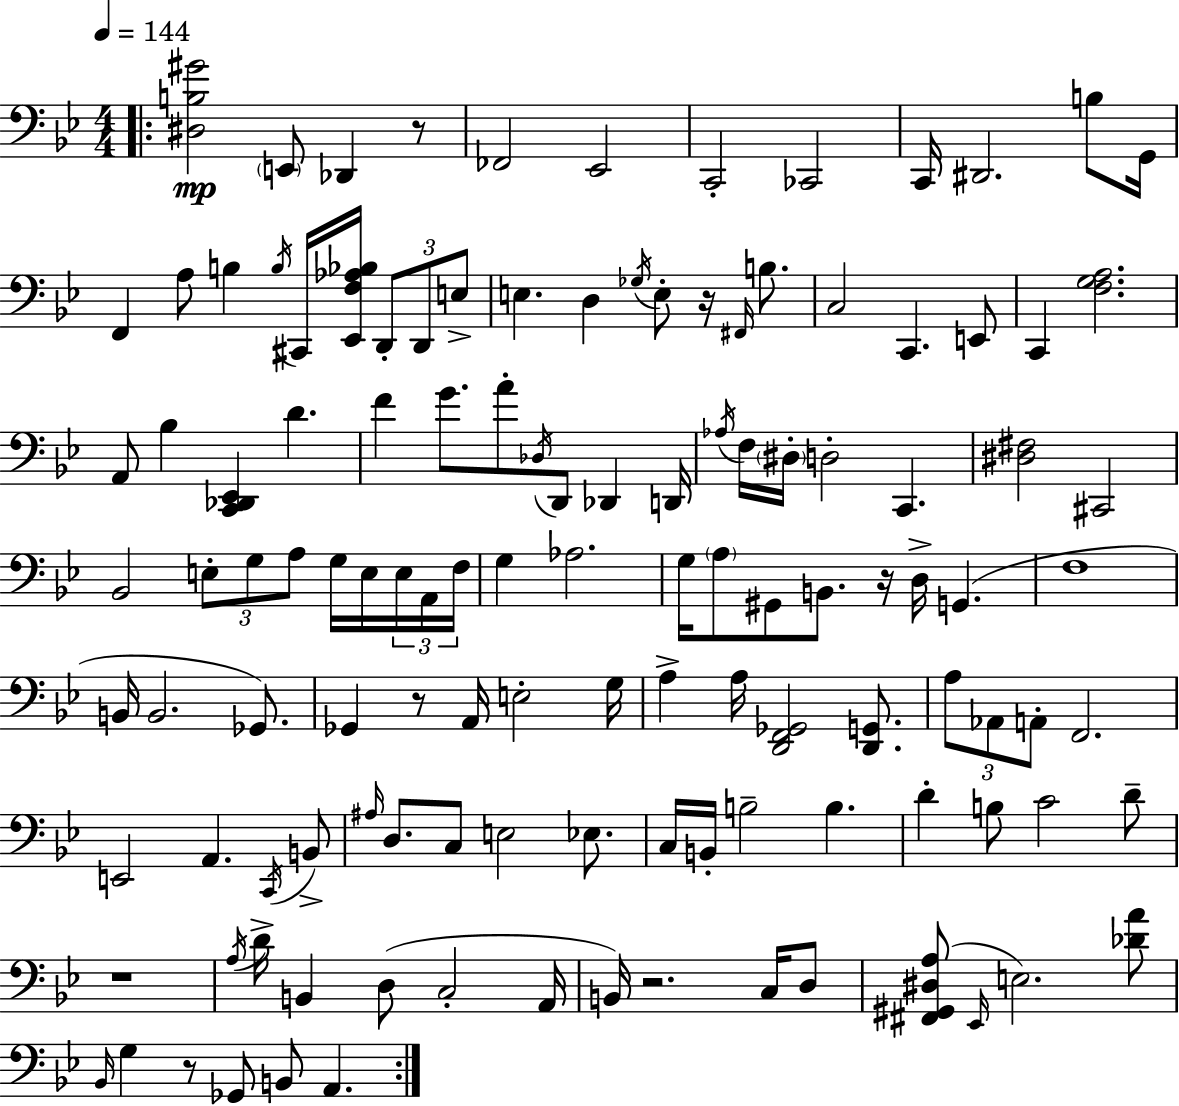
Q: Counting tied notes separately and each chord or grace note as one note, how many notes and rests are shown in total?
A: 124